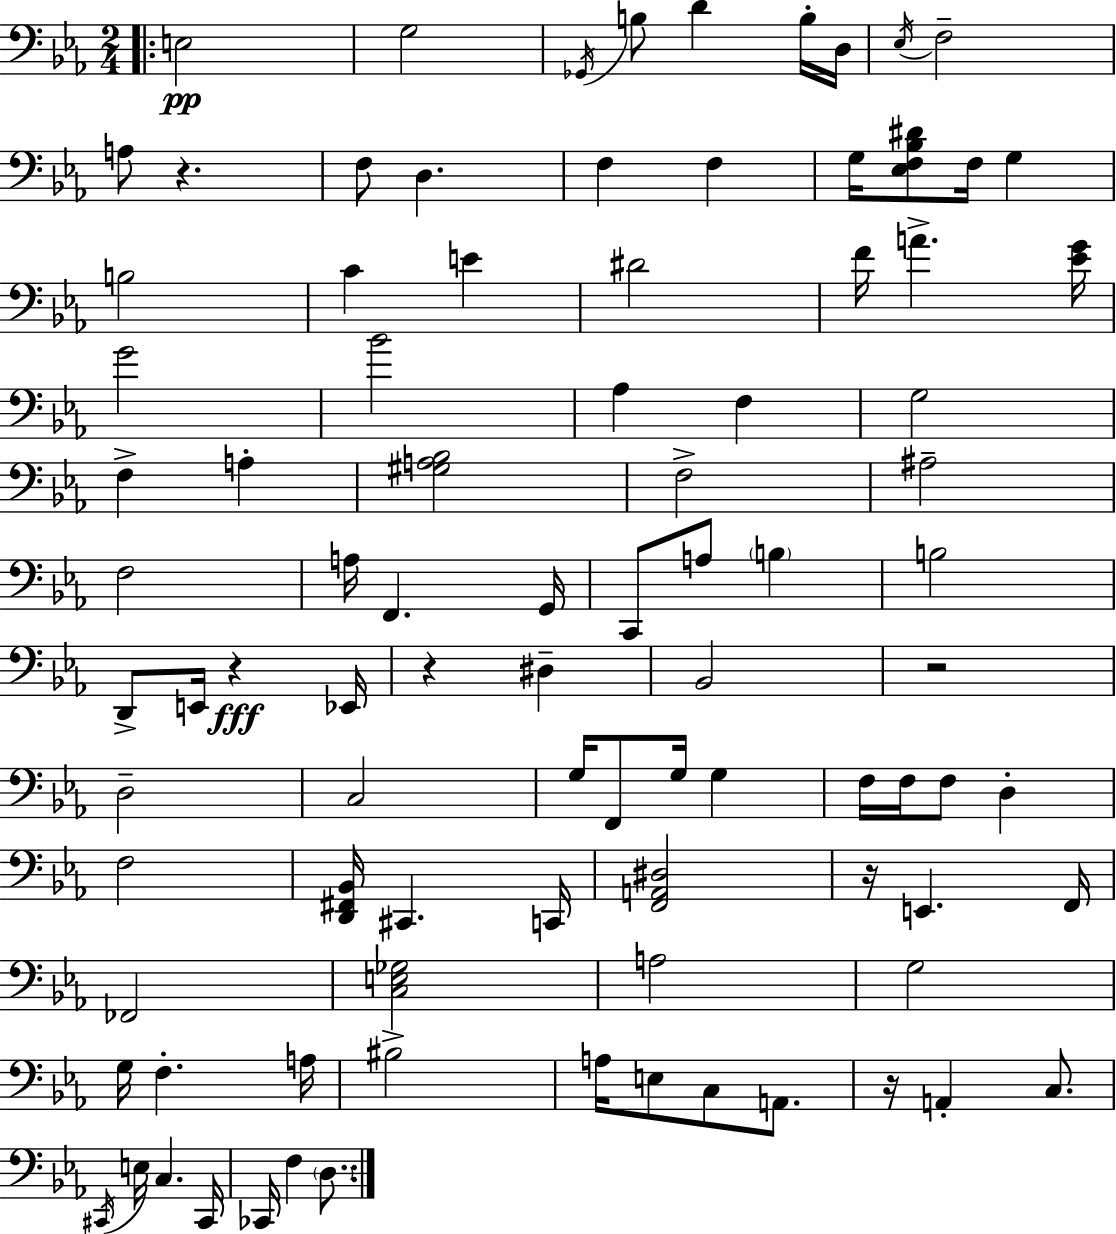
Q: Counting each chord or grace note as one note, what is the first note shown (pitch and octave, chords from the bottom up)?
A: E3